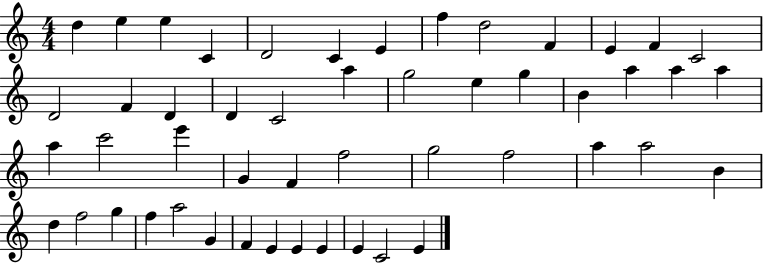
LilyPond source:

{
  \clef treble
  \numericTimeSignature
  \time 4/4
  \key c \major
  d''4 e''4 e''4 c'4 | d'2 c'4 e'4 | f''4 d''2 f'4 | e'4 f'4 c'2 | \break d'2 f'4 d'4 | d'4 c'2 a''4 | g''2 e''4 g''4 | b'4 a''4 a''4 a''4 | \break a''4 c'''2 e'''4 | g'4 f'4 f''2 | g''2 f''2 | a''4 a''2 b'4 | \break d''4 f''2 g''4 | f''4 a''2 g'4 | f'4 e'4 e'4 e'4 | e'4 c'2 e'4 | \break \bar "|."
}